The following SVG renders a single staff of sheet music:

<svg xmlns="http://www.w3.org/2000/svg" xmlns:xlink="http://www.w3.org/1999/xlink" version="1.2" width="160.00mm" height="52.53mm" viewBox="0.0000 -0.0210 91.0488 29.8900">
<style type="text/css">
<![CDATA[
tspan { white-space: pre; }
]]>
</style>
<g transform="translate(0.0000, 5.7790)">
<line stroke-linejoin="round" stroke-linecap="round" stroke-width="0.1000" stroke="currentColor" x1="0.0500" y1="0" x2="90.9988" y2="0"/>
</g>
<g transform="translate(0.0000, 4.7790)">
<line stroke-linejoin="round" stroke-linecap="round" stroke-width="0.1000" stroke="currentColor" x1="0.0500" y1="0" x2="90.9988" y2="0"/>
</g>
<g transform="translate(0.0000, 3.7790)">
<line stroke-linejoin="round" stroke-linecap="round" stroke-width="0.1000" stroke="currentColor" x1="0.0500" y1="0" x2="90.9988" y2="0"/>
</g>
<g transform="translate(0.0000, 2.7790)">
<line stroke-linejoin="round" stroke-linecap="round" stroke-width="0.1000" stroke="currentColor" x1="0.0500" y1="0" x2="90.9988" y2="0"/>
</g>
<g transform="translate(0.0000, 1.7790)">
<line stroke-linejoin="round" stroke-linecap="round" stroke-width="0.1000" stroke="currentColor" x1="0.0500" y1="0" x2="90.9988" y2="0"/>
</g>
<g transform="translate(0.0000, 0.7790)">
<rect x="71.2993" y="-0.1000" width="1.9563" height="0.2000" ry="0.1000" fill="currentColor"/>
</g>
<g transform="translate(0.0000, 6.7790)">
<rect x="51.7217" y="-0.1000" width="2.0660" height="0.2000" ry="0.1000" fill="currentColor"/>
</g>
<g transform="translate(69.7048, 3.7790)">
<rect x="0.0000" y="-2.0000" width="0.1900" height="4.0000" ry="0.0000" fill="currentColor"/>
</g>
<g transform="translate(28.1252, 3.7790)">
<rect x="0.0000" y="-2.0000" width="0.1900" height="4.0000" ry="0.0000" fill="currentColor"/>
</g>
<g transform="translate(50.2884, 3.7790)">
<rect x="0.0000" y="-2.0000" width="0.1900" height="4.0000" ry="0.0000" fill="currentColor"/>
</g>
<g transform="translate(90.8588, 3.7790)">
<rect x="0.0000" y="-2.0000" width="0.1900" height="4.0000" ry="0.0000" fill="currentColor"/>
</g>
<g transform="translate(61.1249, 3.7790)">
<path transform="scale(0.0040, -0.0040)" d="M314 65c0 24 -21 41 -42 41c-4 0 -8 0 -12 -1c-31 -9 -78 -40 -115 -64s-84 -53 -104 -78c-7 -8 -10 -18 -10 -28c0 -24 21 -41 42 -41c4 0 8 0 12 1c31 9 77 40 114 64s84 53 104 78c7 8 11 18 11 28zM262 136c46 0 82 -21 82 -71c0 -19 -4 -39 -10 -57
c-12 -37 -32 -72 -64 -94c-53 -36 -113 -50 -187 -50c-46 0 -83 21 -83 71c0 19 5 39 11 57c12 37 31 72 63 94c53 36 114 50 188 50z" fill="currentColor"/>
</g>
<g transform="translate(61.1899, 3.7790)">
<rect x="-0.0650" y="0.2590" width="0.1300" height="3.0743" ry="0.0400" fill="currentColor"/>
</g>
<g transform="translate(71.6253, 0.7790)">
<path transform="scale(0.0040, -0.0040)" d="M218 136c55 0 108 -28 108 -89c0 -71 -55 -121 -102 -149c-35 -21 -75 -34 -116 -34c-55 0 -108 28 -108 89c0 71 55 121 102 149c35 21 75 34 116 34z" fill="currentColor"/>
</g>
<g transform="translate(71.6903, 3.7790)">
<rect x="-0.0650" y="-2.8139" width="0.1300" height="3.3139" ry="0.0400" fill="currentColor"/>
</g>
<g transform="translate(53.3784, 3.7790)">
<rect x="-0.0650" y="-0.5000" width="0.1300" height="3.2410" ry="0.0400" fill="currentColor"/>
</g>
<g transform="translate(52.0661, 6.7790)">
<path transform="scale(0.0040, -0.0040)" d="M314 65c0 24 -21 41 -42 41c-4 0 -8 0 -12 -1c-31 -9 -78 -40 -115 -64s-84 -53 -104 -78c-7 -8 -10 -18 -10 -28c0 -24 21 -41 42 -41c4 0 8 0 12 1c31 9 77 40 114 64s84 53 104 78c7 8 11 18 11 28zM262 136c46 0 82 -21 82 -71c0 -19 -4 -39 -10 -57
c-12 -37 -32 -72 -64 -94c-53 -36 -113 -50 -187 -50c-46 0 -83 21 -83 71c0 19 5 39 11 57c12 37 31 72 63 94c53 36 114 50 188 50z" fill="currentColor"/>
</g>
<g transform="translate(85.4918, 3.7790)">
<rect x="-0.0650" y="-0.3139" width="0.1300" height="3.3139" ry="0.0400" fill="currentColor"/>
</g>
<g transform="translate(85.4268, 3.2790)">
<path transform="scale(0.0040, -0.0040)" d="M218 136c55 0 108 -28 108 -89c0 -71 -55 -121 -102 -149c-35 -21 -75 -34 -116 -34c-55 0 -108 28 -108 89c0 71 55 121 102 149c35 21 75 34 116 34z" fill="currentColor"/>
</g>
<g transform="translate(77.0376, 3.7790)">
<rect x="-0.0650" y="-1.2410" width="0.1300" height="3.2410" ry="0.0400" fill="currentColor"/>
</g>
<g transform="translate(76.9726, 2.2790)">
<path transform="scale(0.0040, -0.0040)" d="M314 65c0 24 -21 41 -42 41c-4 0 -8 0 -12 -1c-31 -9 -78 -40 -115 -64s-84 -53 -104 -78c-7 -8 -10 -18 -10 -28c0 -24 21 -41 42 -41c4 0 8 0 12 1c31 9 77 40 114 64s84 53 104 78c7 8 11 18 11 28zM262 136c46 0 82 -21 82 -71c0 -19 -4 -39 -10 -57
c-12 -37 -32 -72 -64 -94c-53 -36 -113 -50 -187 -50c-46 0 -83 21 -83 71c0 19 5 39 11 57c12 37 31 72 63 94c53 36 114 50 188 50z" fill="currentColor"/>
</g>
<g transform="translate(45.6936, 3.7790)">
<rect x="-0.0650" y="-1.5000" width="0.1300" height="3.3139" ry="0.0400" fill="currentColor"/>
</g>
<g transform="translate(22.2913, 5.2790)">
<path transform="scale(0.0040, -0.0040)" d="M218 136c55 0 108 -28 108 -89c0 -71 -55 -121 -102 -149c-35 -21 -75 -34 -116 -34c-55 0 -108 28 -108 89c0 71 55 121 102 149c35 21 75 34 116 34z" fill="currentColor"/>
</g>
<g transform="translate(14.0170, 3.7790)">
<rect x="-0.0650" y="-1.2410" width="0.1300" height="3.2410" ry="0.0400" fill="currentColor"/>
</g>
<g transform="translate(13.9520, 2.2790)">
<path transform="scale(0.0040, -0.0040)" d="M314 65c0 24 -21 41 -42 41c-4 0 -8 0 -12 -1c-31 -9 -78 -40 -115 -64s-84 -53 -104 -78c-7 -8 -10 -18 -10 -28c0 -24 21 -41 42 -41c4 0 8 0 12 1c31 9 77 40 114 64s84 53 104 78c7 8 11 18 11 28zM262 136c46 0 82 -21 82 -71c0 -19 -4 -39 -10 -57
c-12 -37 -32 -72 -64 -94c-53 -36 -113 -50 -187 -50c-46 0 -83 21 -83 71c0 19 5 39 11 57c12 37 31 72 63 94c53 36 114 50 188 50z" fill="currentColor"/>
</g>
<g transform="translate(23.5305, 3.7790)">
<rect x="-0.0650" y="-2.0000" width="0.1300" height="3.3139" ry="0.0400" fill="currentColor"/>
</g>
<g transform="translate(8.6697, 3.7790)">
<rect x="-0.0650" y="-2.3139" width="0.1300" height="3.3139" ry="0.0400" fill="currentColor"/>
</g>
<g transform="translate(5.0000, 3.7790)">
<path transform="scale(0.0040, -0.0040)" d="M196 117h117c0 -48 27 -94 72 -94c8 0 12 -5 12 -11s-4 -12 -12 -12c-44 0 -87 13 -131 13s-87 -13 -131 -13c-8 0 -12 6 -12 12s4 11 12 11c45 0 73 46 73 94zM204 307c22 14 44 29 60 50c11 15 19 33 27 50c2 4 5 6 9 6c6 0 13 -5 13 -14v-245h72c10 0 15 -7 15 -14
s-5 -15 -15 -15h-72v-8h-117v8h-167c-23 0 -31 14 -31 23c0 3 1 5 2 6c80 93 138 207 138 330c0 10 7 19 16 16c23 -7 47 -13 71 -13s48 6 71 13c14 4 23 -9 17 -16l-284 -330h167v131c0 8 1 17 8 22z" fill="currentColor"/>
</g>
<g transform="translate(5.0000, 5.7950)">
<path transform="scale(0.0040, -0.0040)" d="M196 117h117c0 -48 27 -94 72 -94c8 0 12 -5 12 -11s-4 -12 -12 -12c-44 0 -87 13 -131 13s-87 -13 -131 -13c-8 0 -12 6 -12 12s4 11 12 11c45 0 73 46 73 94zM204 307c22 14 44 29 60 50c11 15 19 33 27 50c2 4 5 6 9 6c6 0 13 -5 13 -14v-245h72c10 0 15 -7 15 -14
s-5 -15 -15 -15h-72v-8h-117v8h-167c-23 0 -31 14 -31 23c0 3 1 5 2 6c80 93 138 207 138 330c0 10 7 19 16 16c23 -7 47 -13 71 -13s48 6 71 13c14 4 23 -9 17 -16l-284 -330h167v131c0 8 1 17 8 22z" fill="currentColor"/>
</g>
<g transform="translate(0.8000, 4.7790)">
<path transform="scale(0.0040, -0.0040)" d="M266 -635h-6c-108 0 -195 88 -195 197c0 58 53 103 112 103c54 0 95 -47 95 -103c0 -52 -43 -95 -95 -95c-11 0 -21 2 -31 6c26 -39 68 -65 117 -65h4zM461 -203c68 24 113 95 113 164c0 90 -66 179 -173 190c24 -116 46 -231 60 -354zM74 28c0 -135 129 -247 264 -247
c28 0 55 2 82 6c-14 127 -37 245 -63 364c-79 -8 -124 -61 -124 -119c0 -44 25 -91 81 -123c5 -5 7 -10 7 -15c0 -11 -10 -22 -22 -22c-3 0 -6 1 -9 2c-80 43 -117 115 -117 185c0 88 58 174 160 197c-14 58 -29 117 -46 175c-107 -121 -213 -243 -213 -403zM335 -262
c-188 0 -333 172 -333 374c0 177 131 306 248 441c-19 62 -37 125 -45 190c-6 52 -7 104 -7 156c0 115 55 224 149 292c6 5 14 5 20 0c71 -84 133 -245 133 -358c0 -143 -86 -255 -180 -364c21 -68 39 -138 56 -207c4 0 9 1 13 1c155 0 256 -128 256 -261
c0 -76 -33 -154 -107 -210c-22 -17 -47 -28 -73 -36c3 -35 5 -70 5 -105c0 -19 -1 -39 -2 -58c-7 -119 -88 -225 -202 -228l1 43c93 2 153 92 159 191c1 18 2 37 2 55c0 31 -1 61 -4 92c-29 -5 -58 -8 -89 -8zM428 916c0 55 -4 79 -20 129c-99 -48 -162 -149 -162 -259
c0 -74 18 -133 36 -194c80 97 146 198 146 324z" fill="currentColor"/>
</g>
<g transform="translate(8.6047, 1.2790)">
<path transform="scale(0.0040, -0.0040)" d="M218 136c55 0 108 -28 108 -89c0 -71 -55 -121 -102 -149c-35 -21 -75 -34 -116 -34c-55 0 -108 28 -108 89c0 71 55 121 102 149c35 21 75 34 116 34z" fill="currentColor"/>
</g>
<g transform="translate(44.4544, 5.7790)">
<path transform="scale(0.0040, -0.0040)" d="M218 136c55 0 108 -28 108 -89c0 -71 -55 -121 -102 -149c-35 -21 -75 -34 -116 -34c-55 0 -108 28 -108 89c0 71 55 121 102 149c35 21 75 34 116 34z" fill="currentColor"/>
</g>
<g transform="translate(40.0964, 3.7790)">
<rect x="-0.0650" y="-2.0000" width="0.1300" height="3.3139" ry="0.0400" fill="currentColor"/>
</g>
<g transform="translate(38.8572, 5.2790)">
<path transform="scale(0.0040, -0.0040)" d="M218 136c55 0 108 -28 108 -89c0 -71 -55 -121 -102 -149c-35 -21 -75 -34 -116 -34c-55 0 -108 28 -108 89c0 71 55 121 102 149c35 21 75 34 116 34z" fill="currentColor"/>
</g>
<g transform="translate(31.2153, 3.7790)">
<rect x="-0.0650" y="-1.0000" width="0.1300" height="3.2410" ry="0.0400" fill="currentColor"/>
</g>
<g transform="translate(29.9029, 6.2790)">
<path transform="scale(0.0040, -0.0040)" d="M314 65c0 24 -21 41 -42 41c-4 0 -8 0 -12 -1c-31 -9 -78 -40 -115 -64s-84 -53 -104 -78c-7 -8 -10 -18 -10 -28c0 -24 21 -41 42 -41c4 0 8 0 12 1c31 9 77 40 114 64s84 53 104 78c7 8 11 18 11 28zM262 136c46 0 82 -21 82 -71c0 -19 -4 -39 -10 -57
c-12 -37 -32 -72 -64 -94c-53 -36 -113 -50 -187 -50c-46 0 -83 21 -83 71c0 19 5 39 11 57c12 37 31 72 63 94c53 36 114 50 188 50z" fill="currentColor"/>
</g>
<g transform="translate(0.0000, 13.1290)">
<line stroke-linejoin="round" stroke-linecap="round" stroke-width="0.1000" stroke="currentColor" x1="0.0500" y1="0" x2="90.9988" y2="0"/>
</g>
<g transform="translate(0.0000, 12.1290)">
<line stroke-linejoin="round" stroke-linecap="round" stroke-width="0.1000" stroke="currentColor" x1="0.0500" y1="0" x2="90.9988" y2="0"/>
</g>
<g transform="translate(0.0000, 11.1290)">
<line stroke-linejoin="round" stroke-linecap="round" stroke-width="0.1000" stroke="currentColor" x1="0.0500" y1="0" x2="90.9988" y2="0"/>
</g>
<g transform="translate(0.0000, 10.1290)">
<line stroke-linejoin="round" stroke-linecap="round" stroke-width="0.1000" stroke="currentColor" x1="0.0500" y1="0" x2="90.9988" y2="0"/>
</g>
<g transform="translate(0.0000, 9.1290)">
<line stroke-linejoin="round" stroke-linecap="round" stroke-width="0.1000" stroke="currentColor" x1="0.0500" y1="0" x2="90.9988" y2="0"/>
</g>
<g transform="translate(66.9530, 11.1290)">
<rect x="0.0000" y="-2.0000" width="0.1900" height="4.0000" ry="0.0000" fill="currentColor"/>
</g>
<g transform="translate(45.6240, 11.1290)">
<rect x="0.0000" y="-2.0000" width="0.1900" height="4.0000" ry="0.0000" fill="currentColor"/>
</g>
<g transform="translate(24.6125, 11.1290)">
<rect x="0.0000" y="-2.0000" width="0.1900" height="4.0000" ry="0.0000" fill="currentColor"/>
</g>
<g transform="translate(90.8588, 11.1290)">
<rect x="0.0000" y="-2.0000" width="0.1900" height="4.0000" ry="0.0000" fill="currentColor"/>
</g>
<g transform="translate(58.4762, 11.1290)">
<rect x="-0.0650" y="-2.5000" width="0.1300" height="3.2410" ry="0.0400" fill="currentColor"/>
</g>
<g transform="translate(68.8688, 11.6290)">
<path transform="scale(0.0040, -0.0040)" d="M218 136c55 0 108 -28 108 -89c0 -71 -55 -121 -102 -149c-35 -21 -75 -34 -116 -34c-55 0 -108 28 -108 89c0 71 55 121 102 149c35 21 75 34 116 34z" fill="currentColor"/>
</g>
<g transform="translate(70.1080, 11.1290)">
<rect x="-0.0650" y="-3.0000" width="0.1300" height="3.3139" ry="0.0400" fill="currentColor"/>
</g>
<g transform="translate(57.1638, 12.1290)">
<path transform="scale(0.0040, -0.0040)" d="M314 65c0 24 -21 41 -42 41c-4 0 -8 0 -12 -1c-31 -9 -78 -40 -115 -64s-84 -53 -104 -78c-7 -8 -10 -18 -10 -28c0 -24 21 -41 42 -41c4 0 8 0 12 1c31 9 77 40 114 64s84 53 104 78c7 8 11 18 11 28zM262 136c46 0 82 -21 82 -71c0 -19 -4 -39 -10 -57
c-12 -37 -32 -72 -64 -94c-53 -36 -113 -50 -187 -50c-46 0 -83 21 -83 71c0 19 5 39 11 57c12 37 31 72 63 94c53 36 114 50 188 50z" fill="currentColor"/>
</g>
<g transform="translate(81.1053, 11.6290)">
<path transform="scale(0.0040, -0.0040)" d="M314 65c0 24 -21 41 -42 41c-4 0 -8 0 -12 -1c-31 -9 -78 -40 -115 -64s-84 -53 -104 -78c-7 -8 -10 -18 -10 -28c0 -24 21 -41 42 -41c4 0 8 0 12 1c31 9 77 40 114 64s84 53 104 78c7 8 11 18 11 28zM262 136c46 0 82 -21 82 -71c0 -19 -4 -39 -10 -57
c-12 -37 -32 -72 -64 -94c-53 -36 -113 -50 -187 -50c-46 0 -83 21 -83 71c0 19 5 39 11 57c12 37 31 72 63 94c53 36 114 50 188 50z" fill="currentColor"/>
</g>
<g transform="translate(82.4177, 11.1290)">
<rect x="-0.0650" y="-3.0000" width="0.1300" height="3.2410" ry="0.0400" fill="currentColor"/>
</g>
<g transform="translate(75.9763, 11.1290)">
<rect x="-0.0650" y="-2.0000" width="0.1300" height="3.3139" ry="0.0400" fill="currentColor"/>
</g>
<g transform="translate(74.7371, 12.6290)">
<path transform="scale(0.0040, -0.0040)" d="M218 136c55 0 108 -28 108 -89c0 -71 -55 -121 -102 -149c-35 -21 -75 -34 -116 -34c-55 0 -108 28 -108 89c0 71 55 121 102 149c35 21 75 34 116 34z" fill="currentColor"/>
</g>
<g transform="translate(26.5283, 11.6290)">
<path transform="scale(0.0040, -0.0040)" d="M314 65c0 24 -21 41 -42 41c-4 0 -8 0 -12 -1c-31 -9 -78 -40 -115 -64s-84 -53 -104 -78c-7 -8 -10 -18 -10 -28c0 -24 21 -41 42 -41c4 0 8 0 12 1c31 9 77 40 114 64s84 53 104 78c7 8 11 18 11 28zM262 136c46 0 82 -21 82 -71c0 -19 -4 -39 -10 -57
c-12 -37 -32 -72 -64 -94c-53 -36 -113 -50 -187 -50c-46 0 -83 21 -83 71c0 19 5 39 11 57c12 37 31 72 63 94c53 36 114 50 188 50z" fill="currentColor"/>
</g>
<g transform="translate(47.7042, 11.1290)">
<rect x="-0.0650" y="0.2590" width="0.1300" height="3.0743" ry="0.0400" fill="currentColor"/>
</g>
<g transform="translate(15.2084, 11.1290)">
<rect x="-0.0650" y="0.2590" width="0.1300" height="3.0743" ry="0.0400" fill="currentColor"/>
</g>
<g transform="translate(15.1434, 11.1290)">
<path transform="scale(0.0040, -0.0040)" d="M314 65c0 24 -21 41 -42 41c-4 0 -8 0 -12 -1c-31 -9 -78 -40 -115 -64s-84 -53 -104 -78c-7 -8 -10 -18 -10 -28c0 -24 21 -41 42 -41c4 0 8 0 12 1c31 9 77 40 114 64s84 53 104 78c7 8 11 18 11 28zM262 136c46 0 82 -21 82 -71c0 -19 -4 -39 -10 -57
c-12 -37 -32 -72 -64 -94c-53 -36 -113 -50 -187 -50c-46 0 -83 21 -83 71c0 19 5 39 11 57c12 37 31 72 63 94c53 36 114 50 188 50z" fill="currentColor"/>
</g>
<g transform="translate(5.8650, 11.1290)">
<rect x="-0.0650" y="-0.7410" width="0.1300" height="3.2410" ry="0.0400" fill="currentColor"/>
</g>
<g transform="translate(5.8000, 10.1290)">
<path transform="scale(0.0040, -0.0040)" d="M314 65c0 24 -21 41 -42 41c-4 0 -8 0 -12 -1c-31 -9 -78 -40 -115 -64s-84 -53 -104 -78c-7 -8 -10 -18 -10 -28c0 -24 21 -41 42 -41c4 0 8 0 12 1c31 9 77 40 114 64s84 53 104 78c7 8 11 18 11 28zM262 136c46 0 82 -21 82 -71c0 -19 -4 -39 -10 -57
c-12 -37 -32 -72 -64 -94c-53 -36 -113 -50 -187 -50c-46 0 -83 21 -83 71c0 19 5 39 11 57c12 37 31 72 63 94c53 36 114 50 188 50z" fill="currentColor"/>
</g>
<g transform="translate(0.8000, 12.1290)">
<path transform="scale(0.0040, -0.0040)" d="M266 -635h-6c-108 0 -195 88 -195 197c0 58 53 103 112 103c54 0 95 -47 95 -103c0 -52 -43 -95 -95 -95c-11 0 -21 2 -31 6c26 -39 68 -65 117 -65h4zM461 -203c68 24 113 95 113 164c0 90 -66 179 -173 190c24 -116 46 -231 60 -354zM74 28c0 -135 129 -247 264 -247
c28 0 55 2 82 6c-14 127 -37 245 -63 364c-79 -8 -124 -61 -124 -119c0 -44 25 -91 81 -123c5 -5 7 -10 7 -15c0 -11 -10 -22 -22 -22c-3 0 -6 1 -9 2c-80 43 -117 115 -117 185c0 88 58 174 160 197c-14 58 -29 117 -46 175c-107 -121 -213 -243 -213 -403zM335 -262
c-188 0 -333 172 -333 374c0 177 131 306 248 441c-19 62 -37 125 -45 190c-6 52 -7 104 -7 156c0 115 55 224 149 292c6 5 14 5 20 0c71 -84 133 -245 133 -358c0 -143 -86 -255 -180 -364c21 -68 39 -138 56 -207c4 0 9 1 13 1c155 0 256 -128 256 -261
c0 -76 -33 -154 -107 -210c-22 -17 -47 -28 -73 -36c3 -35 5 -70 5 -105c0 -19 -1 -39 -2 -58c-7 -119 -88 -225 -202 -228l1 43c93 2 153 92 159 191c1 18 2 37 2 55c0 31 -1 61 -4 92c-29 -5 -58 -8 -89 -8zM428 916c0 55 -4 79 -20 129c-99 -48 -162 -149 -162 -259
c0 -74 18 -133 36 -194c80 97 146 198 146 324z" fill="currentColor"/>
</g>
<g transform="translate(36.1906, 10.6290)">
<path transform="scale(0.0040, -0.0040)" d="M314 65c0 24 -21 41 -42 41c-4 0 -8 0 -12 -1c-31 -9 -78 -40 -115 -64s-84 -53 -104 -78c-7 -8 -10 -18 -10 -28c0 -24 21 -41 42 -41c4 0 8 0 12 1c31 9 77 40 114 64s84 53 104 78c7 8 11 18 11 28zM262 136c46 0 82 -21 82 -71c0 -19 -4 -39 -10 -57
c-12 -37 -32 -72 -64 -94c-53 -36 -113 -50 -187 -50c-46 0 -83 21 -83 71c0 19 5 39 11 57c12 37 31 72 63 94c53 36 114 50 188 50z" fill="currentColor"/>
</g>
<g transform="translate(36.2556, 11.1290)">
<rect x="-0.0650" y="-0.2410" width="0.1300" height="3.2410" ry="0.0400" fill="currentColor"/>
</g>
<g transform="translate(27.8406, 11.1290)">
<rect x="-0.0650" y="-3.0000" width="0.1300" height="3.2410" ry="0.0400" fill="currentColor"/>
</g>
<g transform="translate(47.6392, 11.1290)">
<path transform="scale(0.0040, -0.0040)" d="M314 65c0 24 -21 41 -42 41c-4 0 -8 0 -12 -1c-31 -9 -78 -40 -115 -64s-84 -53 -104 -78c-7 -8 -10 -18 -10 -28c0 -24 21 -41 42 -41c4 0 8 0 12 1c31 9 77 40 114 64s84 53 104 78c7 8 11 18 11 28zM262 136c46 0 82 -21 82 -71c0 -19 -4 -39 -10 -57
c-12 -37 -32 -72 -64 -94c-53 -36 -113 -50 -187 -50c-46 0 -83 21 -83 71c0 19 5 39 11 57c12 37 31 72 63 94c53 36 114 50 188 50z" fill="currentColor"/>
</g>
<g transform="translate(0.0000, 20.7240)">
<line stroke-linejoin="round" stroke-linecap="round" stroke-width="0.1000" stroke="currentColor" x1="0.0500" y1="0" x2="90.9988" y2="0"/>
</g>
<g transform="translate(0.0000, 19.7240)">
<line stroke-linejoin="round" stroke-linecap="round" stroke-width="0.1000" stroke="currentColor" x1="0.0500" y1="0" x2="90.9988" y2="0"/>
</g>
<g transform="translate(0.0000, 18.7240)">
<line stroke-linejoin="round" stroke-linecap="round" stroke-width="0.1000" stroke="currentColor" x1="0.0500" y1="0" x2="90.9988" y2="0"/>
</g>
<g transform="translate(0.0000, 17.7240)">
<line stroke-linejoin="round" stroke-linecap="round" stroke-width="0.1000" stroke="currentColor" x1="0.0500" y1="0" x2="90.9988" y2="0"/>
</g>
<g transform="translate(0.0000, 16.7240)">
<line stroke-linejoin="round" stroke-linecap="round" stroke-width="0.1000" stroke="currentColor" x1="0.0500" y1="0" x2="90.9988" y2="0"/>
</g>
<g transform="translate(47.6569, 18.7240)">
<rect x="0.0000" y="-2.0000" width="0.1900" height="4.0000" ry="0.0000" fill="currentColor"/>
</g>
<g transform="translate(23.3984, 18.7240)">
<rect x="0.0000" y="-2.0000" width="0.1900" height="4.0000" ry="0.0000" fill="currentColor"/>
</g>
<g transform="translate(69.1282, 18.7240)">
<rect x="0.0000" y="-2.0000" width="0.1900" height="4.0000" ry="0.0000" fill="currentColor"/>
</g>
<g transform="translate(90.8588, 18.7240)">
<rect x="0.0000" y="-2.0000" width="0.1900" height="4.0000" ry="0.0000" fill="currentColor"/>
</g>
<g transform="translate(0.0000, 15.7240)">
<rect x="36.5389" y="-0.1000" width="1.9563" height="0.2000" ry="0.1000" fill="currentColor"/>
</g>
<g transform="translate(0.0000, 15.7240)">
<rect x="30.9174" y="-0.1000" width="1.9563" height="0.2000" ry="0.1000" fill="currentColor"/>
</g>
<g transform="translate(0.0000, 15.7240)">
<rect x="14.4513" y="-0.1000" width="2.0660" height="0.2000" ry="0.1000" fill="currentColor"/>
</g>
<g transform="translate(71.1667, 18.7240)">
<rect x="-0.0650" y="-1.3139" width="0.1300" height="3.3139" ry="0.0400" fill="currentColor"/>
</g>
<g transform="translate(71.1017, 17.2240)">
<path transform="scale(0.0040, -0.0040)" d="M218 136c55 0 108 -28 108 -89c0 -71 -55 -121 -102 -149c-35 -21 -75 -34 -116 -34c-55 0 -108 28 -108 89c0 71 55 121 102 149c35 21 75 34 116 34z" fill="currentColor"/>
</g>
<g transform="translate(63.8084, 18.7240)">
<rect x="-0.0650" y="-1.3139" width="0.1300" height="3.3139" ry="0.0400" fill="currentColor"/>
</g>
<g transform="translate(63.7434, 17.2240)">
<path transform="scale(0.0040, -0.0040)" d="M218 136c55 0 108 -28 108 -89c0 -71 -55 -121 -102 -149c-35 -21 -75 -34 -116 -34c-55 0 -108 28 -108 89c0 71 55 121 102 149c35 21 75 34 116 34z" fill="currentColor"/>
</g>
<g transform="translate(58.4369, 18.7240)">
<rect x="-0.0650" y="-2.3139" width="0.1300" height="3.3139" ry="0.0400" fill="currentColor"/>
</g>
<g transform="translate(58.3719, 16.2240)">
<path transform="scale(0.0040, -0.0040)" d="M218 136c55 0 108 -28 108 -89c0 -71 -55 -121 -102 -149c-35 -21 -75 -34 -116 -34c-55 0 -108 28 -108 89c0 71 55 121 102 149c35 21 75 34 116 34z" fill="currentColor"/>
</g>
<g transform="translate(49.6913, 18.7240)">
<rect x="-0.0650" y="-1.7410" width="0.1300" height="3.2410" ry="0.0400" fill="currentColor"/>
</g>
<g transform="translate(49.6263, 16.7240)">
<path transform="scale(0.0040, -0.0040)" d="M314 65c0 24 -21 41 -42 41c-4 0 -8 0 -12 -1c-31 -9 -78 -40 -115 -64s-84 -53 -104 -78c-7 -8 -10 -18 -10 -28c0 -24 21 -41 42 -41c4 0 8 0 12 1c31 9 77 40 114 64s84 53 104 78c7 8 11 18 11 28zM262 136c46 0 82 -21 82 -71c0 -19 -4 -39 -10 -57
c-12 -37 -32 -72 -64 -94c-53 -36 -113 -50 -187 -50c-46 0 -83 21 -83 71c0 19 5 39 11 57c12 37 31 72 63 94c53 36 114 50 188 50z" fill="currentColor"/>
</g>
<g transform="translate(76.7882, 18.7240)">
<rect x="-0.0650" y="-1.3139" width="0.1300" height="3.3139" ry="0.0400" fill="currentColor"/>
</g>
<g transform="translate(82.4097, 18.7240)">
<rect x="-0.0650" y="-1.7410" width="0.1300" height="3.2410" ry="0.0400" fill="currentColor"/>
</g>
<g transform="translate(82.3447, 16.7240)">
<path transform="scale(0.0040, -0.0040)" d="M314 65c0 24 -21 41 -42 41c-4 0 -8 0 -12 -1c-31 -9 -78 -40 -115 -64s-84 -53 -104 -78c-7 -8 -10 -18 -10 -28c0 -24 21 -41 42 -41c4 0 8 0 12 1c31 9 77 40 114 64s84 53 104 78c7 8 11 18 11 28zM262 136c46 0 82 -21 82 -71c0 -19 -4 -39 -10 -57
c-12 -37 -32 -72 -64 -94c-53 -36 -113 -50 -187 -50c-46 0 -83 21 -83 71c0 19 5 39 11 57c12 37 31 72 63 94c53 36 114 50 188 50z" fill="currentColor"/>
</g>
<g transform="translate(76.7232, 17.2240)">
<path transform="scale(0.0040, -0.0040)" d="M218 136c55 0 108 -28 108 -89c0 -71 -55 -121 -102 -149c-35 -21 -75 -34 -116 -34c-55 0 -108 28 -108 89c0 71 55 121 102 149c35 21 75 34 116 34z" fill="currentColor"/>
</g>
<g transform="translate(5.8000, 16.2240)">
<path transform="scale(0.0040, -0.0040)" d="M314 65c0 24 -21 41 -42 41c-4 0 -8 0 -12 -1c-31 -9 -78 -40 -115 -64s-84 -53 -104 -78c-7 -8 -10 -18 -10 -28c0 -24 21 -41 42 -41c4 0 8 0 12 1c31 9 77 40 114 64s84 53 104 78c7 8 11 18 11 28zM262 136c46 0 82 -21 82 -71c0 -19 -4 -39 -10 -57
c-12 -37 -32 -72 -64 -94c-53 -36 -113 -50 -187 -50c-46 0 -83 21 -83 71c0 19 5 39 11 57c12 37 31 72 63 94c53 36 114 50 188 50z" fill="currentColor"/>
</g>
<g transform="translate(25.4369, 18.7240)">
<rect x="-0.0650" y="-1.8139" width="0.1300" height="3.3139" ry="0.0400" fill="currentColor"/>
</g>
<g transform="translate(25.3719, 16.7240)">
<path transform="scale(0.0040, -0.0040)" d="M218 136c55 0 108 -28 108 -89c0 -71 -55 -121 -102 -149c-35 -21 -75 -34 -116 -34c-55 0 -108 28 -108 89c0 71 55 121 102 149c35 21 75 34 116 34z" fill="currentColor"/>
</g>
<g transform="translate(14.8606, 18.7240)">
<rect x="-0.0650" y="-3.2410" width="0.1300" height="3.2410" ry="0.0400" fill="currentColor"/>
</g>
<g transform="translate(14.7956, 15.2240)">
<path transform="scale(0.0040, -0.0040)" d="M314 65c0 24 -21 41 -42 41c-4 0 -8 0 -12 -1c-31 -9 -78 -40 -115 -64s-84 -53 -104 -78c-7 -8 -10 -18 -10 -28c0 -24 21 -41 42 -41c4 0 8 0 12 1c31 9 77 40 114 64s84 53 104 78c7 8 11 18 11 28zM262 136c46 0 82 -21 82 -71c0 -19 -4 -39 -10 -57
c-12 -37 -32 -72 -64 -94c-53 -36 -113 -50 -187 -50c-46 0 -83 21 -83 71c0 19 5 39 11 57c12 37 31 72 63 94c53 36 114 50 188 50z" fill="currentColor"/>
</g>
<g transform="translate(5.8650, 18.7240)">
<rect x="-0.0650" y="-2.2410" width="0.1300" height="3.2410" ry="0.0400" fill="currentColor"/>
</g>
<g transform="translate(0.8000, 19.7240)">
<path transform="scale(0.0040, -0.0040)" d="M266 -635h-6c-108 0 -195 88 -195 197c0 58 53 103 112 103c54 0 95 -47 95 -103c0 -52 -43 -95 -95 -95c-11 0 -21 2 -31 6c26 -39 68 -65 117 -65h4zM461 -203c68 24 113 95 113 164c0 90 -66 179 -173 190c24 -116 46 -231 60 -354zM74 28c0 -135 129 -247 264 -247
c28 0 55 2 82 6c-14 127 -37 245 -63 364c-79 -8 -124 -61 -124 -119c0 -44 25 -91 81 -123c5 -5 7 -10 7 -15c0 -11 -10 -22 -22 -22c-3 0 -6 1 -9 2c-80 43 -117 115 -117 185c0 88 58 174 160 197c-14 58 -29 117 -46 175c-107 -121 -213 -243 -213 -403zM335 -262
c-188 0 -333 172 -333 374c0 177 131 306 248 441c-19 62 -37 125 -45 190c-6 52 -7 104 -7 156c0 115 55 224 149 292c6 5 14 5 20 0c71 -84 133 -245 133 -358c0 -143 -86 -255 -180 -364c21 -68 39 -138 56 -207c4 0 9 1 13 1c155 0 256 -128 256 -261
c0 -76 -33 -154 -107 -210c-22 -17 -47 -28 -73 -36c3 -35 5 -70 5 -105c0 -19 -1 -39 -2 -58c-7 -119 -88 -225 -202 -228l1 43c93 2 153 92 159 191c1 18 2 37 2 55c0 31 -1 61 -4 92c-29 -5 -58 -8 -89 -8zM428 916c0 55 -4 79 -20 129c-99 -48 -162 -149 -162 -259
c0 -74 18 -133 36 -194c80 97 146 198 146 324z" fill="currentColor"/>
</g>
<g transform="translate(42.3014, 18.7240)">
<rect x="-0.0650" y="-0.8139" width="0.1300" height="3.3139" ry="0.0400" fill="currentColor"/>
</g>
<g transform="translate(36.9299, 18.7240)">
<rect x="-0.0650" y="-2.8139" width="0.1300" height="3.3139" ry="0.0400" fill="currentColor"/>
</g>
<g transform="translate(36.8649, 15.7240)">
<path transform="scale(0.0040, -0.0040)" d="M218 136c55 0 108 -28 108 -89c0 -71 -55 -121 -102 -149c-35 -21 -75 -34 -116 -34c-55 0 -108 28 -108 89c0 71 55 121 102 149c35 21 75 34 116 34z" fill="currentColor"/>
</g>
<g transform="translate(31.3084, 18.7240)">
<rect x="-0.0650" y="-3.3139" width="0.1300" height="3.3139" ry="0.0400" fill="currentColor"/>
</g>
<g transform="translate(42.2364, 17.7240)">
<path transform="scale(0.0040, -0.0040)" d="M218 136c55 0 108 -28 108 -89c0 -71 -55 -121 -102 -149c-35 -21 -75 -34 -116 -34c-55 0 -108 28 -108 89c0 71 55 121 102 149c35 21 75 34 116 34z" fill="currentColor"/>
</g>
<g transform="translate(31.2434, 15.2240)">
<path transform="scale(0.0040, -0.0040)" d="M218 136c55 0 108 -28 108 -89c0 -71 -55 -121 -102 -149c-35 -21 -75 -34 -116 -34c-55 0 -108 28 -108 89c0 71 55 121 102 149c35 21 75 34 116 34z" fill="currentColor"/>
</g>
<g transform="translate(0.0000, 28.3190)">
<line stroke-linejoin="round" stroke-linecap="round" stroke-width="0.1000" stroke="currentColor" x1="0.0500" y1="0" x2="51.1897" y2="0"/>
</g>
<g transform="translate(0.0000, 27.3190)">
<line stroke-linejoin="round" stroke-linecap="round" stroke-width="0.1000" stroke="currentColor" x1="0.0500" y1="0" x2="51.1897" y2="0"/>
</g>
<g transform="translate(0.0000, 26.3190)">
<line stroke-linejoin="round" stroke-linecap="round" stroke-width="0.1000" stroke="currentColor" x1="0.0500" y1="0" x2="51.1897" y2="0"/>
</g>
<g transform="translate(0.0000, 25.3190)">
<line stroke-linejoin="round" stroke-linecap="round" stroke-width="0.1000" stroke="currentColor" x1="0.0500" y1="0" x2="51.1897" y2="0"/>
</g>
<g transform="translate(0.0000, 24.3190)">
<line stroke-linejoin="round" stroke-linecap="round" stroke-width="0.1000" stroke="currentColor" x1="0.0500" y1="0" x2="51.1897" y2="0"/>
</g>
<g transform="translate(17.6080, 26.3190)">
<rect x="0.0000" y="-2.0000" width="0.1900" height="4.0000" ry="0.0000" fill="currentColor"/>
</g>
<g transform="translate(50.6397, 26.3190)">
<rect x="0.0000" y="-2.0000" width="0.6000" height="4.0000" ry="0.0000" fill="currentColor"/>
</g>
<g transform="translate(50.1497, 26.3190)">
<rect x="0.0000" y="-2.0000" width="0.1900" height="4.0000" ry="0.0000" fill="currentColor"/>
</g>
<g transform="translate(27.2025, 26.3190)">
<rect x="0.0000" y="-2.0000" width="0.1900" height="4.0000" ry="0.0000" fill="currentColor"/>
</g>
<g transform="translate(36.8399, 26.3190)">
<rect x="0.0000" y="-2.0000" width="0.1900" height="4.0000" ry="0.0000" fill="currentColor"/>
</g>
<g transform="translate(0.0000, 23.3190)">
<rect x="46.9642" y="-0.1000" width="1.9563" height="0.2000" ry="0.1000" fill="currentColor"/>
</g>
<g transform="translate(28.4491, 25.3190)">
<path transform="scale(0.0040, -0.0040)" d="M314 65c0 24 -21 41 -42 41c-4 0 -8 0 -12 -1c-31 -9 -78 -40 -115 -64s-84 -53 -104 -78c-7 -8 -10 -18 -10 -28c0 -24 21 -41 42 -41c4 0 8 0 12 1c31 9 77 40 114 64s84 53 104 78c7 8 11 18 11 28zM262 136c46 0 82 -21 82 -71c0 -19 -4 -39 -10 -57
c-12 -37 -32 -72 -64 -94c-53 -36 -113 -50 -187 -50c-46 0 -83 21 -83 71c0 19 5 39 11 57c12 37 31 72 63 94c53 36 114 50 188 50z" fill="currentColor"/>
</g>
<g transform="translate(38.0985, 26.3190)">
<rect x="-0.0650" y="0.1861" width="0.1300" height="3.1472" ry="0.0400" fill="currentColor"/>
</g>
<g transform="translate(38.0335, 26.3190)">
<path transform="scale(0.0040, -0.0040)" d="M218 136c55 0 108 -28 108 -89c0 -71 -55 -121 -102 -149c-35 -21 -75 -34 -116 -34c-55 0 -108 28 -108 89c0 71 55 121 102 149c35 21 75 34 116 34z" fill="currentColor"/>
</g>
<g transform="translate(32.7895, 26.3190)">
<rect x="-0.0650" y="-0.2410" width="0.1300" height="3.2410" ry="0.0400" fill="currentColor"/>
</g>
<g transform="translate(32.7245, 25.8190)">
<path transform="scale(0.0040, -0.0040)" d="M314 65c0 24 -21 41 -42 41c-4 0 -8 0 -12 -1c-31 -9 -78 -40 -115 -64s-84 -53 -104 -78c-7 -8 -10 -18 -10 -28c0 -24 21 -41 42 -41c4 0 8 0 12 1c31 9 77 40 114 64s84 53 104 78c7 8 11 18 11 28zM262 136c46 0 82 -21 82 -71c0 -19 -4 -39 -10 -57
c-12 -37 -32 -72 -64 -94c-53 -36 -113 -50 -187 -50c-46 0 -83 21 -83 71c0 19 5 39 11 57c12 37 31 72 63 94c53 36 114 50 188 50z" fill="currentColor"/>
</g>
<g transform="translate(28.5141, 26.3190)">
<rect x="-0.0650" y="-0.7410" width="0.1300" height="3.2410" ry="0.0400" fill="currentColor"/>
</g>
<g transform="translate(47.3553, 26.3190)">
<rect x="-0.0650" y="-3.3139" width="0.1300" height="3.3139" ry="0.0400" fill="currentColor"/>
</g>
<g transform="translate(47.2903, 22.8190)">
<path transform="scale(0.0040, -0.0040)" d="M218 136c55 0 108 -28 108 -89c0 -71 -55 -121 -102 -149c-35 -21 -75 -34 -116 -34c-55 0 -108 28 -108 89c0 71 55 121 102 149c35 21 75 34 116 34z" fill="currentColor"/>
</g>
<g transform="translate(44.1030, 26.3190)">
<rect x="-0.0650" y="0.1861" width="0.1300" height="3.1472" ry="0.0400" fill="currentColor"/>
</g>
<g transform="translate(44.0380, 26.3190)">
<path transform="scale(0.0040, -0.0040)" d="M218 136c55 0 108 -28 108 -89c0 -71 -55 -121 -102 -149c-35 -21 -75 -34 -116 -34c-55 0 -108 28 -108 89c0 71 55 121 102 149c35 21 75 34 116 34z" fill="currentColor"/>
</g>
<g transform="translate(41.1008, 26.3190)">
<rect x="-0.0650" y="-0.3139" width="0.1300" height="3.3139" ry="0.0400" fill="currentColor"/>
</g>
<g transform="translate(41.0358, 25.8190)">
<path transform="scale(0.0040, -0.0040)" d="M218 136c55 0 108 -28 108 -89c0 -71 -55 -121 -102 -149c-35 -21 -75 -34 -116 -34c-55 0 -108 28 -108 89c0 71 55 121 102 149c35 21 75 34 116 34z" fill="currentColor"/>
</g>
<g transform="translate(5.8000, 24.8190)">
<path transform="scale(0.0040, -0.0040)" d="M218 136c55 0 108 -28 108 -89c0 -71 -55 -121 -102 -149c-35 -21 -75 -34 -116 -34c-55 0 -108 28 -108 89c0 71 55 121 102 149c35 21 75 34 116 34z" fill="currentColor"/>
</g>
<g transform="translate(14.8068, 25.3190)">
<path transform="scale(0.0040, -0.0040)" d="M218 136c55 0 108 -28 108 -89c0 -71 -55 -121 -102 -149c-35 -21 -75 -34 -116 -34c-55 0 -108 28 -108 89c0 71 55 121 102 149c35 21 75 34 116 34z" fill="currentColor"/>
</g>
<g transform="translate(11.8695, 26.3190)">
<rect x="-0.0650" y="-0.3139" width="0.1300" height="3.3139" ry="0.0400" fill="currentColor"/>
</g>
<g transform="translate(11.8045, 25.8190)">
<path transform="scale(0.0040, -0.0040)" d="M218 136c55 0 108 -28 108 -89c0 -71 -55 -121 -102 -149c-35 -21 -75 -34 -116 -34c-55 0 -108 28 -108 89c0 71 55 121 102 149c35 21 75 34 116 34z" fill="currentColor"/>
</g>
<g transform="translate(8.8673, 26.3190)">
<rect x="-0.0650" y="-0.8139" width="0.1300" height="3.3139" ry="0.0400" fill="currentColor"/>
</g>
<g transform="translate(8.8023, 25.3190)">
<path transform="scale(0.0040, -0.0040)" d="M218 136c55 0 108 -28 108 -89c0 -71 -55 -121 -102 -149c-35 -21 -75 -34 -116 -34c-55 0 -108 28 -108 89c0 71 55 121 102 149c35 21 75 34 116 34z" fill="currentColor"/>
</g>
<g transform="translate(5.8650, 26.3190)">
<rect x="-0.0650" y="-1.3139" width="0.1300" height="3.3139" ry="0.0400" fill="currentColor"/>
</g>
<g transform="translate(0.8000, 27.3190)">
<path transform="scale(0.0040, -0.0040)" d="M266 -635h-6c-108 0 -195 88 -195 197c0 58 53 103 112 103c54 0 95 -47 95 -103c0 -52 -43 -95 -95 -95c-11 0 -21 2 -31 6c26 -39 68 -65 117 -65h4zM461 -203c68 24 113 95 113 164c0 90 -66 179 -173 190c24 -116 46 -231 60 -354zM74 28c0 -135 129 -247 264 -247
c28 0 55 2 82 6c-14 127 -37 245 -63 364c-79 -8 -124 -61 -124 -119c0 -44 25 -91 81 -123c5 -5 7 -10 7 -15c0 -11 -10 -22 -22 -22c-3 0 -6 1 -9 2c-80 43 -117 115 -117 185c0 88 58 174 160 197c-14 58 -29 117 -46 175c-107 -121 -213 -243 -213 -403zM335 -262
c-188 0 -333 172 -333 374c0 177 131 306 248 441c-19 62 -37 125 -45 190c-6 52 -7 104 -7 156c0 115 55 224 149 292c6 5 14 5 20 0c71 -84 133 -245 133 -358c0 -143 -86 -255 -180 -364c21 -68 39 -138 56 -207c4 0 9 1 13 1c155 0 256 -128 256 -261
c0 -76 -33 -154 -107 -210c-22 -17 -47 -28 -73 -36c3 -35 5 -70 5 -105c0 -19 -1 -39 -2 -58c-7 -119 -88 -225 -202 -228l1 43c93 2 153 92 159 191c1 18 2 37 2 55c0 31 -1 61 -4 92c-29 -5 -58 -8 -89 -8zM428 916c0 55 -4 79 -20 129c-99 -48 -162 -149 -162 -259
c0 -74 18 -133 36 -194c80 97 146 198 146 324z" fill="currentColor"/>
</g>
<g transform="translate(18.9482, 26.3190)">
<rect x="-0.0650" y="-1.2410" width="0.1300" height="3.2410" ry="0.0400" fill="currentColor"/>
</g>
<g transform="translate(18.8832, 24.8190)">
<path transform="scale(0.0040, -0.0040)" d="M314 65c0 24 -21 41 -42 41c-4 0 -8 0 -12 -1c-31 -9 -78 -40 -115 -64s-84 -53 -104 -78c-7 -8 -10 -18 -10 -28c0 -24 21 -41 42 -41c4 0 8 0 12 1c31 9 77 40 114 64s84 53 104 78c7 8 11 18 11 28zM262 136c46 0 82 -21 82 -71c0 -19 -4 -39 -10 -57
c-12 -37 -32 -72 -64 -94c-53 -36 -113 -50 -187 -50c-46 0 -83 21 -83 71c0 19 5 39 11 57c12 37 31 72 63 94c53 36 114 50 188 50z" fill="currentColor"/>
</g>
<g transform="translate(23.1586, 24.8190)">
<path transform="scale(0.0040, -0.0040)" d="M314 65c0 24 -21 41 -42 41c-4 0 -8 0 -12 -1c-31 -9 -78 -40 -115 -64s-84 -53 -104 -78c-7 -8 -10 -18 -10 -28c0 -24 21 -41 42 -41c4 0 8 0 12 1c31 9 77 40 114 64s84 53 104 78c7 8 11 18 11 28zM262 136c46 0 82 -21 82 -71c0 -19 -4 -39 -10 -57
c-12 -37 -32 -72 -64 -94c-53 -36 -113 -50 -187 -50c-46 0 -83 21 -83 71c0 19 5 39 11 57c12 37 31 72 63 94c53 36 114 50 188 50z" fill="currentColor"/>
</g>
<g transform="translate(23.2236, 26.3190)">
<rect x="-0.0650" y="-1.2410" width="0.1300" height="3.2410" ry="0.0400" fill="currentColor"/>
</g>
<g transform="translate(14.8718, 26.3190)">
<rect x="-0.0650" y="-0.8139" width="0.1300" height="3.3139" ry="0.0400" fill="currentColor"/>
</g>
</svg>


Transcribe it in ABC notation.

X:1
T:
M:4/4
L:1/8
K:C
g2 e4 F2 | D4 F2 E2 | C4 B4 | a2 e4 c2 |
d4 B4 | A4 c4 | B4 G4 | A2 F2 A4 |
g4 b4 | f2 b2 a2 d2 | f4 g2 e2 | e2 e2 f4 |
e2 d2 c2 d2 | e4 e4 | d4 c4 | B2 c2 B2 b2 |]